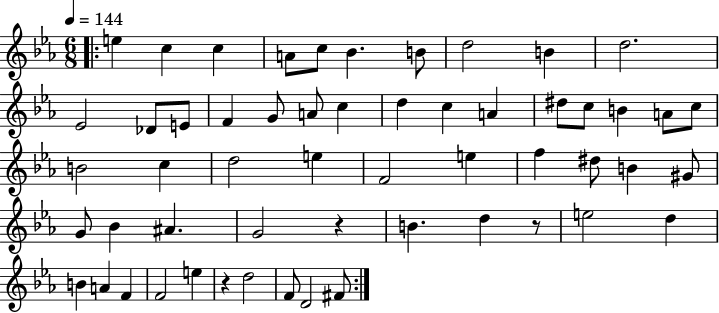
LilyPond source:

{
  \clef treble
  \numericTimeSignature
  \time 6/8
  \key ees \major
  \tempo 4 = 144
  \repeat volta 2 { \bar ".|:" e''4 c''4 c''4 | a'8 c''8 bes'4. b'8 | d''2 b'4 | d''2. | \break ees'2 des'8 e'8 | f'4 g'8 a'8 c''4 | d''4 c''4 a'4 | dis''8 c''8 b'4 a'8 c''8 | \break b'2 c''4 | d''2 e''4 | f'2 e''4 | f''4 dis''8 b'4 gis'8 | \break g'8 bes'4 ais'4. | g'2 r4 | b'4. d''4 r8 | e''2 d''4 | \break b'4 a'4 f'4 | f'2 e''4 | r4 d''2 | f'8 d'2 fis'8 | \break }
}